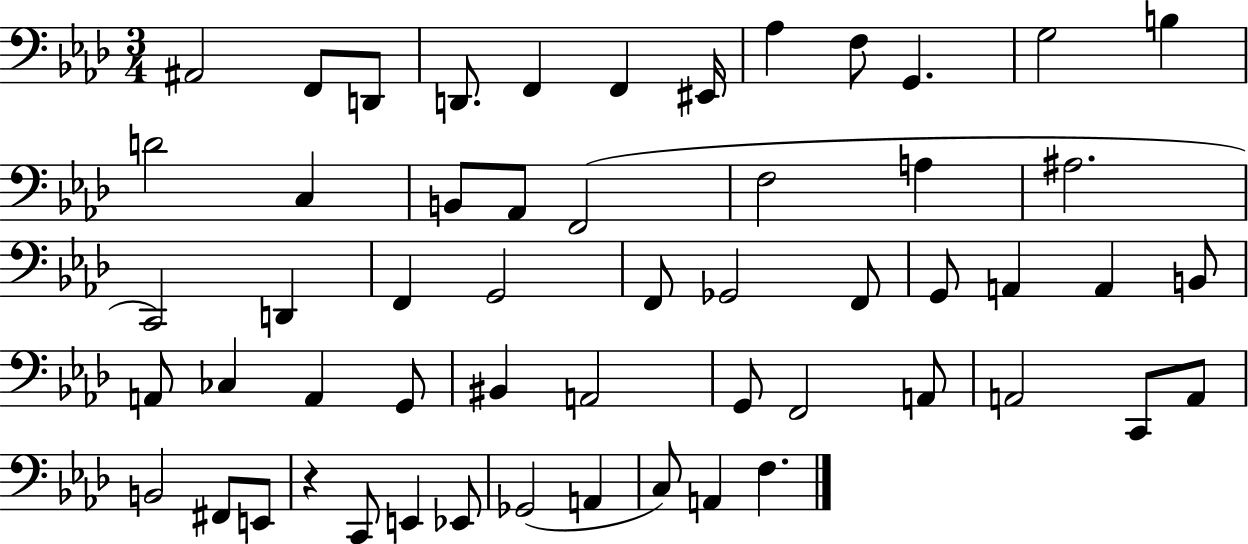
X:1
T:
M:3/4
L:1/8
K:Ab clef=bass
^A,,4 F,, =D,, | =D,,3/2 F,,2 F,,2 ^E,,/2 | A,2 F, G,,3 | G,4 =B,2 |
=D4 C,2 | =B,, A,, (F,,4 | F,4 =A,2 | ^A,6 |
C,,4) =D,,2 | F,,2 G,,4 | F,, _G,,4 F,, | G,, =A,,2 =A,,2 =B,, |
=A,, _C,2 =A,,2 G,, | ^B,,2 =A,,4 | G,, F,,4 =A,, | =A,,4 C,, =A,, |
=B,,4 ^F,, =E,, | z2 C,, =E,,2 _E,, | (_G,,4 =A,,2 | C,) =A,,2 F,3 |]